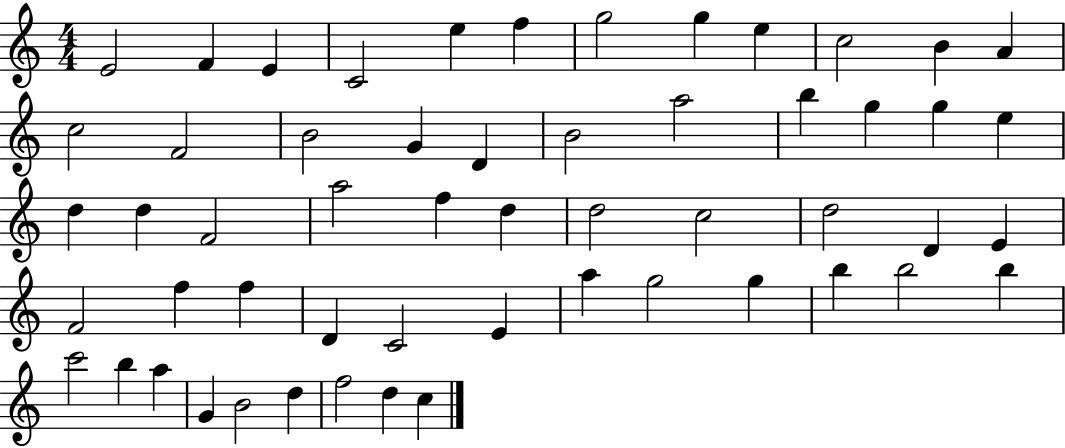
{
  \clef treble
  \numericTimeSignature
  \time 4/4
  \key c \major
  e'2 f'4 e'4 | c'2 e''4 f''4 | g''2 g''4 e''4 | c''2 b'4 a'4 | \break c''2 f'2 | b'2 g'4 d'4 | b'2 a''2 | b''4 g''4 g''4 e''4 | \break d''4 d''4 f'2 | a''2 f''4 d''4 | d''2 c''2 | d''2 d'4 e'4 | \break f'2 f''4 f''4 | d'4 c'2 e'4 | a''4 g''2 g''4 | b''4 b''2 b''4 | \break c'''2 b''4 a''4 | g'4 b'2 d''4 | f''2 d''4 c''4 | \bar "|."
}